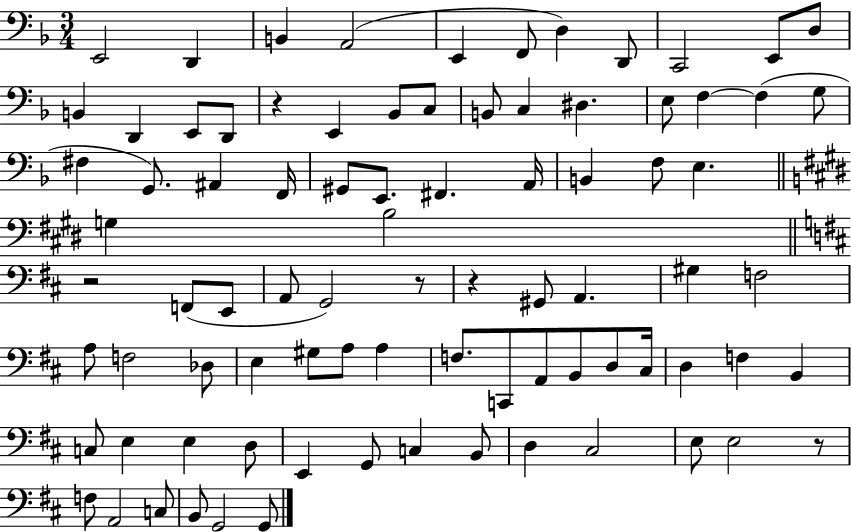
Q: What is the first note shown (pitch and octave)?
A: E2